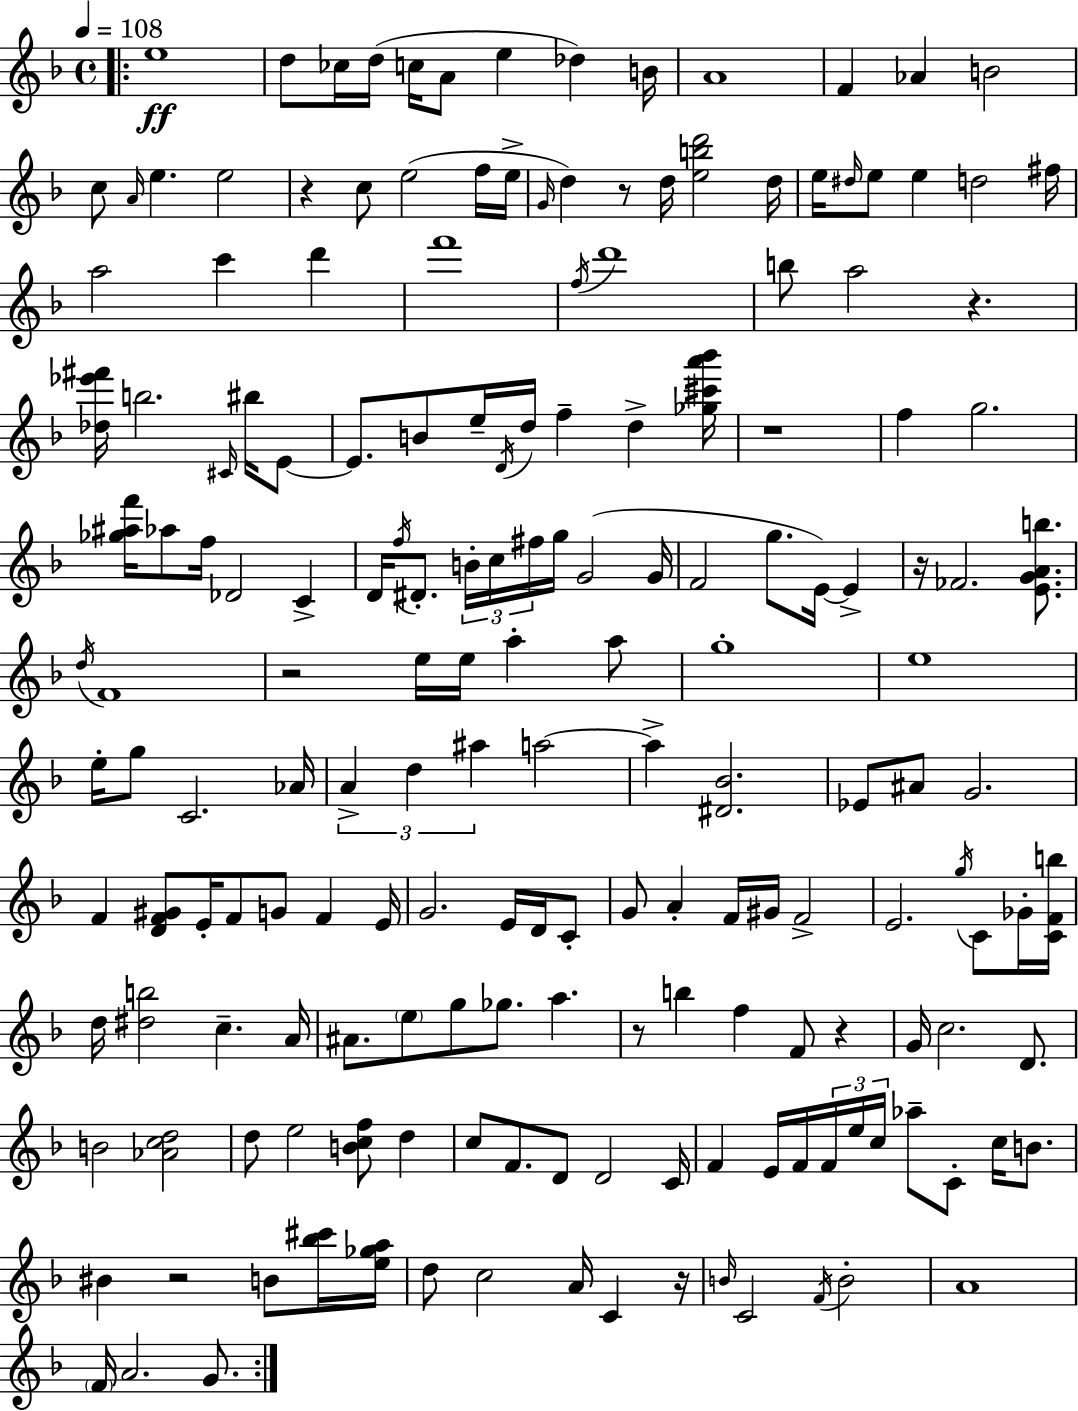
E5/w D5/e Cb5/s D5/s C5/s A4/e E5/q Db5/q B4/s A4/w F4/q Ab4/q B4/h C5/e {A4/s} E5/q. E5/h R/q C5/e E5/h F5/s E5/s {G4/s} D5/q R/e D5/s [E5,B5,D6]/h D5/s E5/s {D#5/s} E5/e E5/q D5/h F#5/s A5/h C6/q D6/q F6/w {F5/s} D6/w B5/e A5/h R/q. [Db5,Eb6,F#6]/s B5/h. {C#4/s} B#5/s E4/e E4/e. B4/e E5/s {D4/s} D5/s F5/q D5/q [Gb5,C#6,A6,Bb6]/s R/w F5/q G5/h. [Gb5,A#5,F6]/s Ab5/e F5/s Db4/h C4/q D4/s {F5/s} D#4/e. 3(B4/s C5/s F#5/s) G5/s G4/h G4/s F4/h G5/e. E4/s E4/q R/s Fb4/h. [E4,G4,A4,B5]/e. {D5/s} F4/w R/h E5/s E5/s A5/q A5/e G5/w E5/w E5/s G5/e C4/h. Ab4/s 3(A4/q D5/q A#5/q) A5/h A5/q [D#4,Bb4]/h. Eb4/e A#4/e G4/h. F4/q [D4,F4,G#4]/e E4/s F4/e G4/e F4/q E4/s G4/h. E4/s D4/s C4/e G4/e A4/q F4/s G#4/s F4/h E4/h. {G5/s} C4/e Gb4/s [C4,F4,B5]/s D5/s [D#5,B5]/h C5/q. A4/s A#4/e. E5/e G5/e Gb5/e. A5/q. R/e B5/q F5/q F4/e R/q G4/s C5/h. D4/e. B4/h [Ab4,C5,D5]/h D5/e E5/h [B4,C5,F5]/e D5/q C5/e F4/e. D4/e D4/h C4/s F4/q E4/s F4/s 3(F4/s E5/s C5/s) Ab5/e C4/e C5/s B4/e. B#4/q R/h B4/e [Bb5,C#6]/s [E5,Gb5,A5]/s D5/e C5/h A4/s C4/q R/s {B4/s} C4/h {F4/s} B4/h A4/w F4/s A4/h. G4/e.